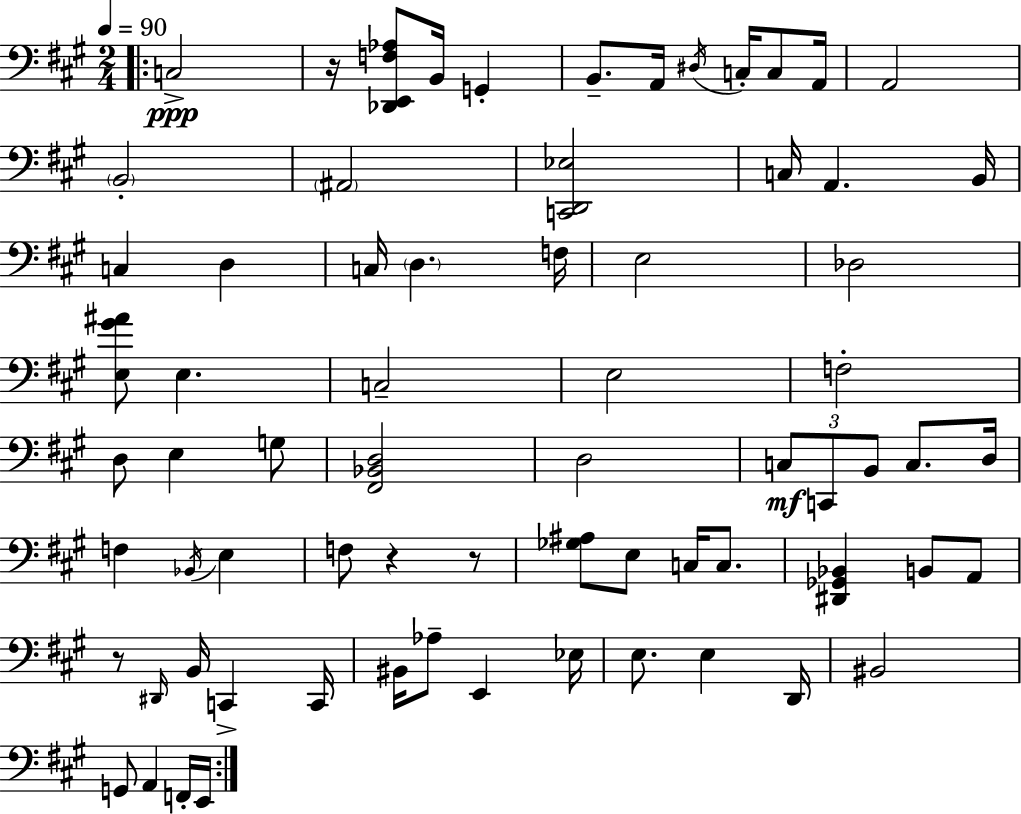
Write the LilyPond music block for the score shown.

{
  \clef bass
  \numericTimeSignature
  \time 2/4
  \key a \major
  \tempo 4 = 90
  \repeat volta 2 { \bar ".|:" c2->\ppp | r16 <des, e, f aes>8 b,16 g,4-. | b,8.-- a,16 \acciaccatura { dis16 } c16-. c8 a,16 | a,2 | \break \parenthesize b,2-. | \parenthesize ais,2 | <c, d, ees>2 | c16 a,4. b,16 | \break c4 d4 | c16 \parenthesize d4. f16 | e2 | des2 | \break <e gis' ais'>8 e4. | c2-- | e2 | f2-. | \break d8 e4 g8 | <fis, bes, d>2 | d2 | \tuplet 3/2 { c8\mf c,8 b,8 } c8. d16 | \break f4 \acciaccatura { bes,16 } e4 | f8 r4 r8 | <ges ais>8 e8 c16 c8. | <dis, ges, bes,>4 b,8 a,8 | \break r8 \grace { dis,16 } b,16 c,4-> c,16 | bis,16 aes8-- e,4 ees16 | e8. e4 d,16 | bis,2 | \break g,8 a,4 f,16-. e,16 | }
}